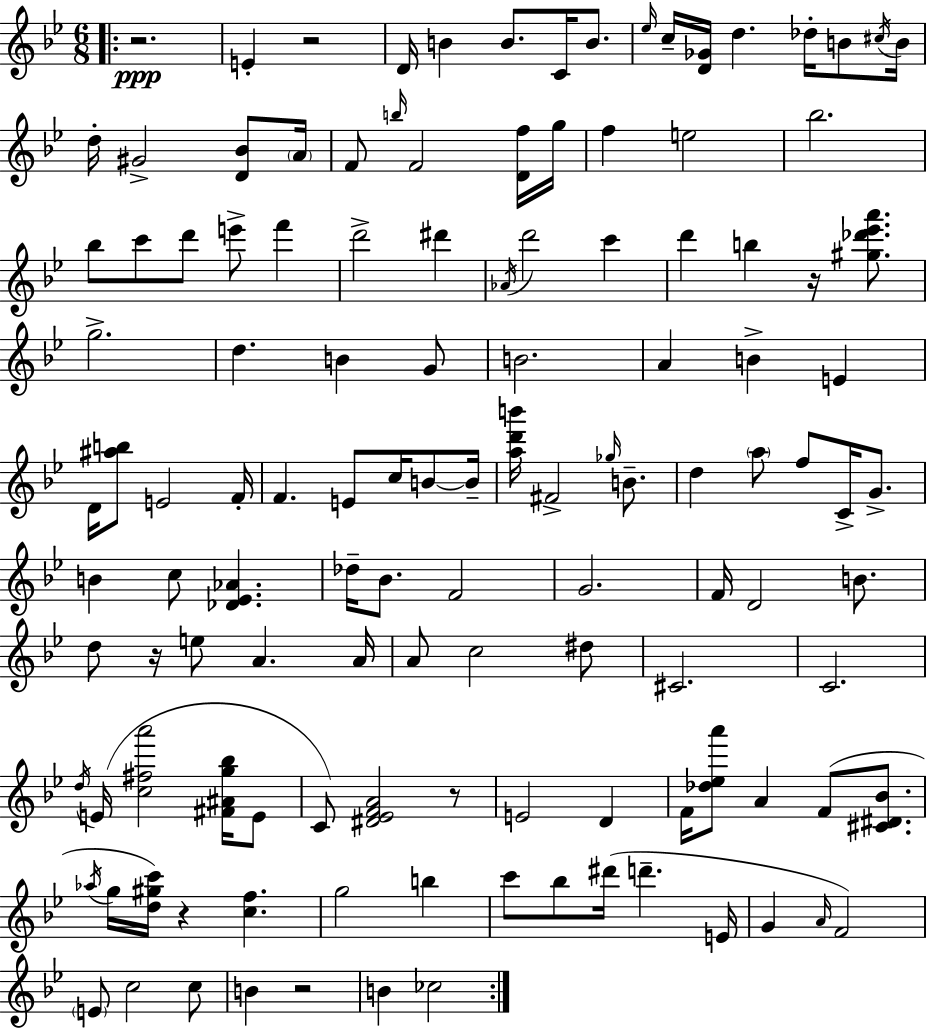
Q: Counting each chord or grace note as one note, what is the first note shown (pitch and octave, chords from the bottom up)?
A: E4